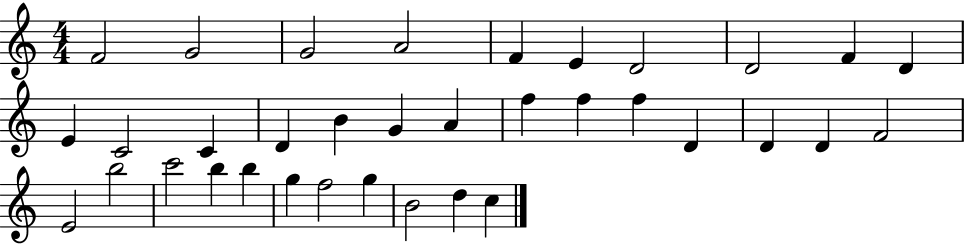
F4/h G4/h G4/h A4/h F4/q E4/q D4/h D4/h F4/q D4/q E4/q C4/h C4/q D4/q B4/q G4/q A4/q F5/q F5/q F5/q D4/q D4/q D4/q F4/h E4/h B5/h C6/h B5/q B5/q G5/q F5/h G5/q B4/h D5/q C5/q